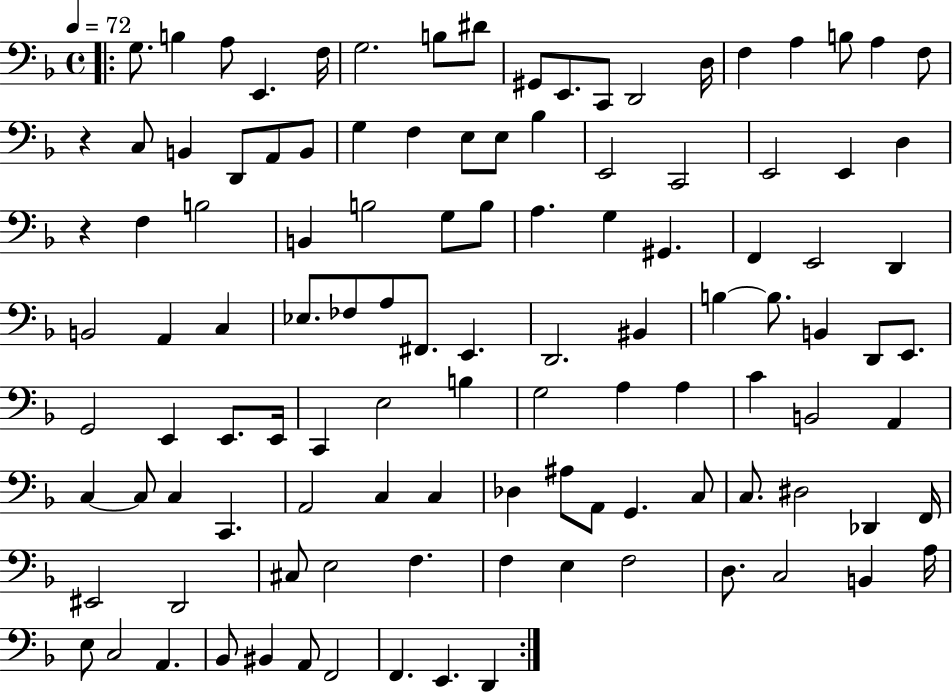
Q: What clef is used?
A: bass